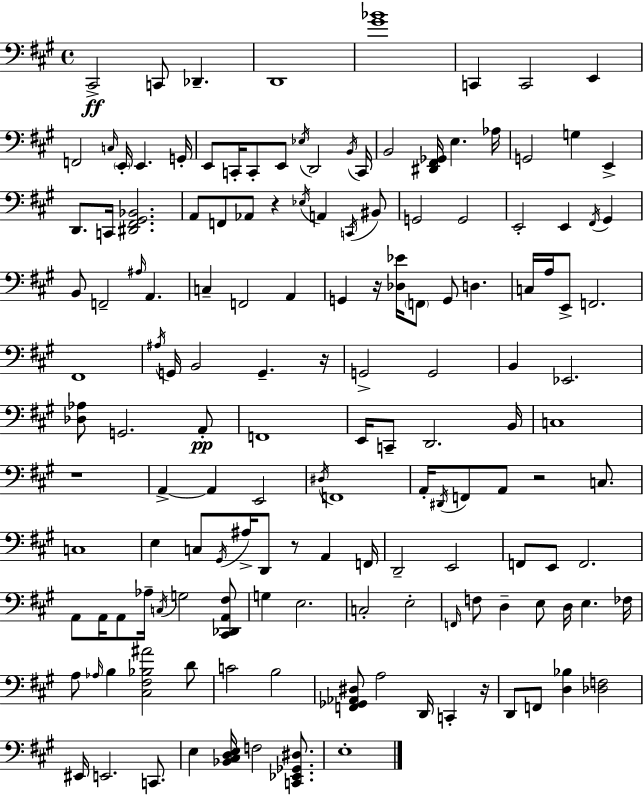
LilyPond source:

{
  \clef bass
  \time 4/4
  \defaultTimeSignature
  \key a \major
  cis,2->\ff c,8 des,4.-- | d,1 | <gis' bes'>1 | c,4 c,2 e,4 | \break f,2 \grace { c16 } \parenthesize e,16-. e,4. g,16-. | e,8 c,16-. c,8-. e,8 \acciaccatura { ees16 } d,2 \acciaccatura { b,16 } c,16 | b,2 <dis, fis, ges,>16 e4. aes16 | g,2 g4 e,4-> | \break d,8. c,16 <dis, fis, gis, bes,>2. | a,8 f,8 aes,8 r4 \acciaccatura { ees16 } a,4 \acciaccatura { c,16 } bis,8 | g,2 g,2 | e,2-. e,4 \acciaccatura { fis,16 } gis,4 | \break b,8 f,2-- \grace { ais16 } a,4. | c4-- f,2 a,4 | g,4 r16 <des ees'>16 \parenthesize f,8 g,8 d4. | c16 a16 e,8-> f,2. | \break fis,1 | \acciaccatura { ais16 } g,16 b,2 g,4.-- r16 | g,2-> g,2 | b,4 ees,2. | \break <des aes>8 g,2. a,8-.\pp | f,1 | e,16 c,8-- d,2. b,16 | c1 | \break r1 | a,4->~ a,4 e,2 | \acciaccatura { dis16 } f,1 | a,16-. \acciaccatura { dis,16 } f,8 a,8 r2 c8. | \break c1 | e4 c8 \acciaccatura { gis,16 } ais16-> d,8 r8 a,4 f,16 | d,2-- e,2 | f,8 e,8 f,2. | \break a,8 a,16 a,8 aes16-- \acciaccatura { c16 } g2 <cis, des, a, fis>8 | g4 e2. | c2-. e2-. | \grace { f,16 } f8 d4-- e8 d16 e4. fes16 | \break a8 \grace { aes16 } b4 <cis fis bes ais'>2 d'8 | c'2 b2 | <f, ges, aes, dis>8 a2 d,16 c,4-. r16 | d,8 f,8 <d bes>4 <des f>2 | \break eis,16 e,2. c,8. | e4 <bes, cis d e>16 f2 <c, ees, ges, dis>8. | e1-. | \bar "|."
}